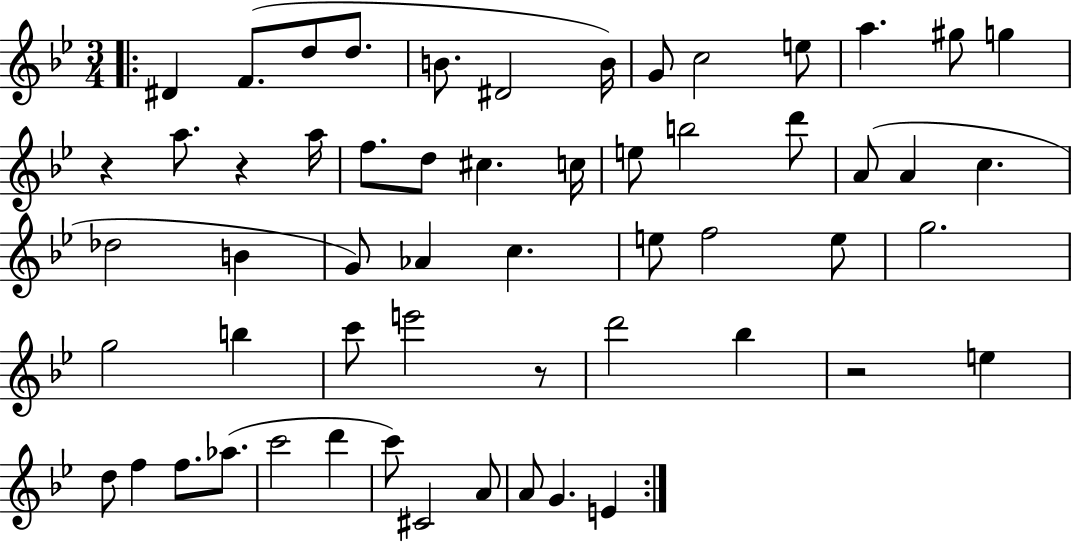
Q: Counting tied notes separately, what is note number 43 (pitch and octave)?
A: F5